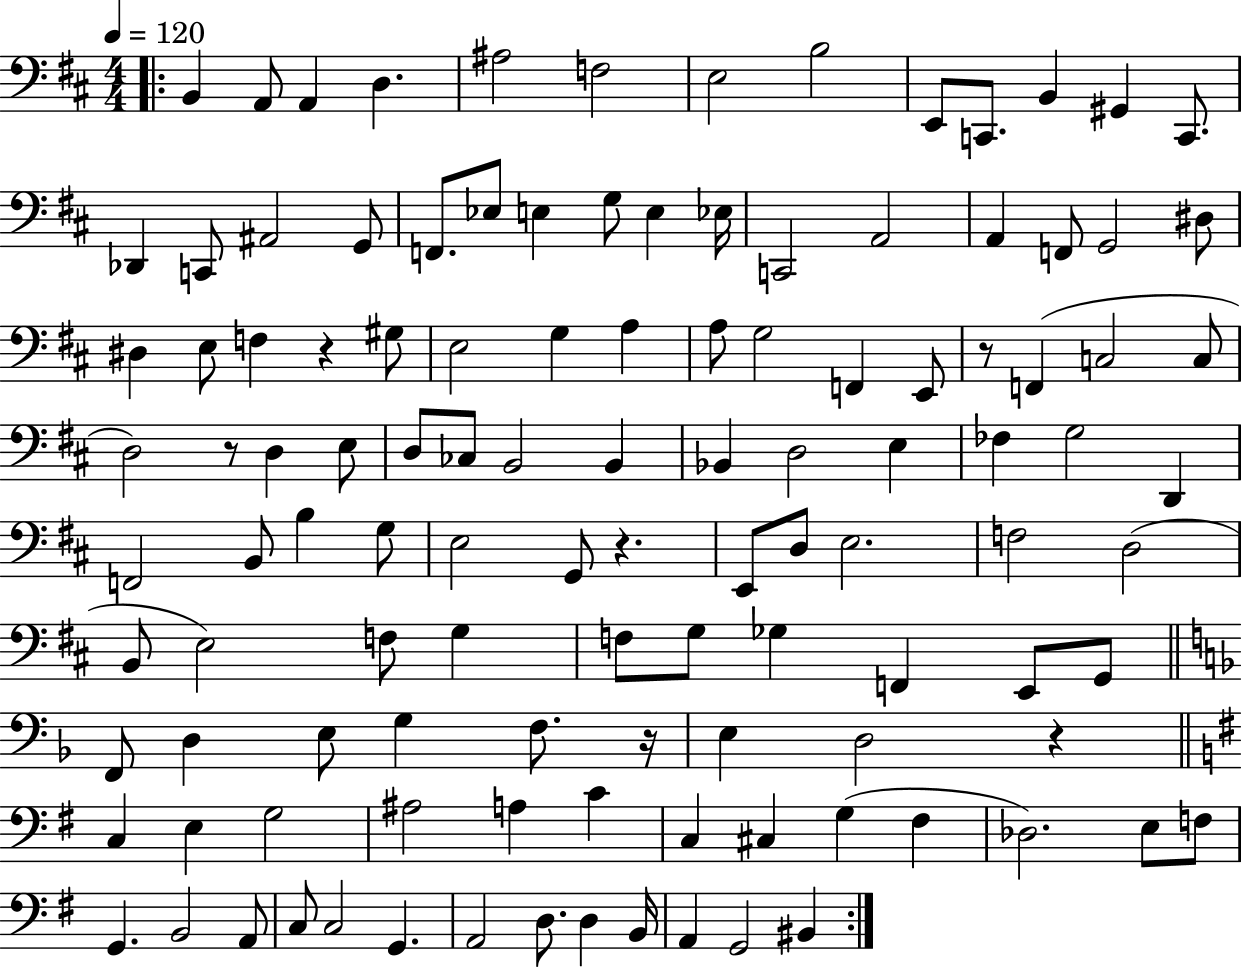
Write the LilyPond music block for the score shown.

{
  \clef bass
  \numericTimeSignature
  \time 4/4
  \key d \major
  \tempo 4 = 120
  \repeat volta 2 { \bar ".|:" b,4 a,8 a,4 d4. | ais2 f2 | e2 b2 | e,8 c,8. b,4 gis,4 c,8. | \break des,4 c,8 ais,2 g,8 | f,8. ees8 e4 g8 e4 ees16 | c,2 a,2 | a,4 f,8 g,2 dis8 | \break dis4 e8 f4 r4 gis8 | e2 g4 a4 | a8 g2 f,4 e,8 | r8 f,4( c2 c8 | \break d2) r8 d4 e8 | d8 ces8 b,2 b,4 | bes,4 d2 e4 | fes4 g2 d,4 | \break f,2 b,8 b4 g8 | e2 g,8 r4. | e,8 d8 e2. | f2 d2( | \break b,8 e2) f8 g4 | f8 g8 ges4 f,4 e,8 g,8 | \bar "||" \break \key d \minor f,8 d4 e8 g4 f8. r16 | e4 d2 r4 | \bar "||" \break \key g \major c4 e4 g2 | ais2 a4 c'4 | c4 cis4 g4( fis4 | des2.) e8 f8 | \break g,4. b,2 a,8 | c8 c2 g,4. | a,2 d8. d4 b,16 | a,4 g,2 bis,4 | \break }
}